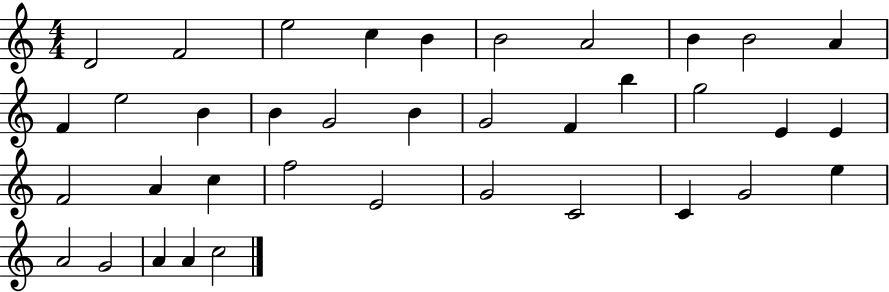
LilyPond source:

{
  \clef treble
  \numericTimeSignature
  \time 4/4
  \key c \major
  d'2 f'2 | e''2 c''4 b'4 | b'2 a'2 | b'4 b'2 a'4 | \break f'4 e''2 b'4 | b'4 g'2 b'4 | g'2 f'4 b''4 | g''2 e'4 e'4 | \break f'2 a'4 c''4 | f''2 e'2 | g'2 c'2 | c'4 g'2 e''4 | \break a'2 g'2 | a'4 a'4 c''2 | \bar "|."
}